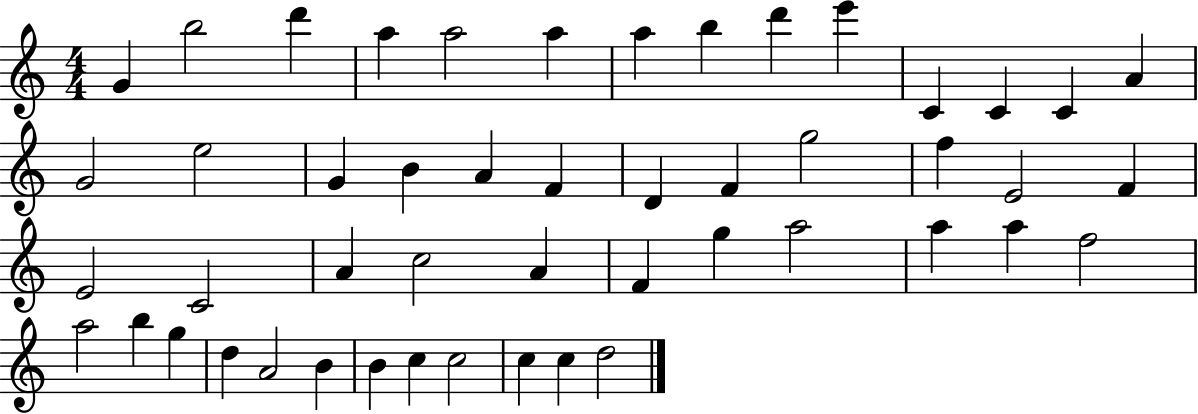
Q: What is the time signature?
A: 4/4